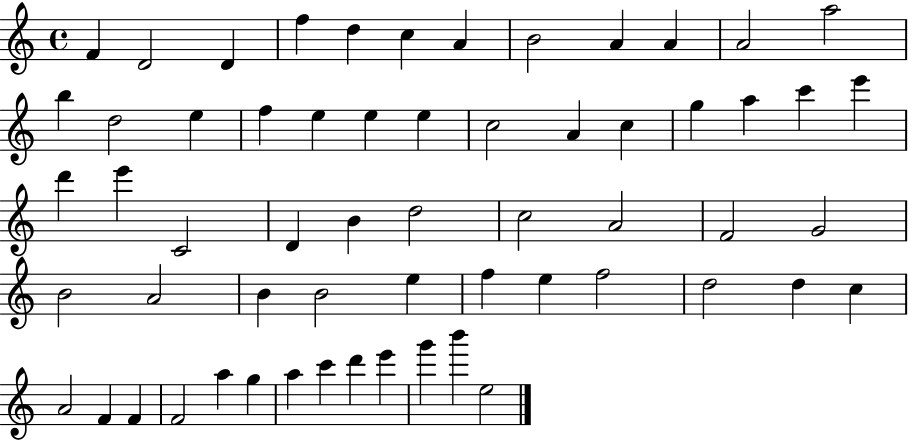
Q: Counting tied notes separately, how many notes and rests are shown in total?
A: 60